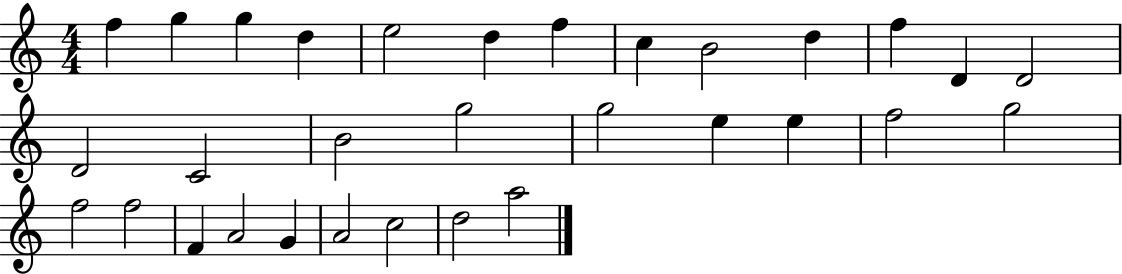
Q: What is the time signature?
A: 4/4